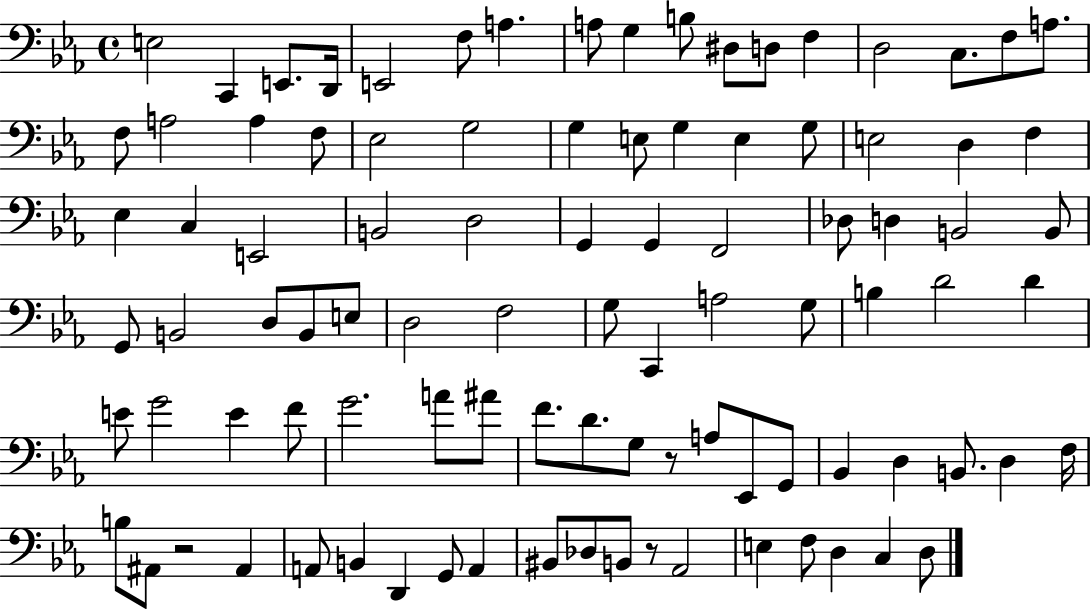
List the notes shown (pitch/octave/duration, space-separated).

E3/h C2/q E2/e. D2/s E2/h F3/e A3/q. A3/e G3/q B3/e D#3/e D3/e F3/q D3/h C3/e. F3/e A3/e. F3/e A3/h A3/q F3/e Eb3/h G3/h G3/q E3/e G3/q E3/q G3/e E3/h D3/q F3/q Eb3/q C3/q E2/h B2/h D3/h G2/q G2/q F2/h Db3/e D3/q B2/h B2/e G2/e B2/h D3/e B2/e E3/e D3/h F3/h G3/e C2/q A3/h G3/e B3/q D4/h D4/q E4/e G4/h E4/q F4/e G4/h. A4/e A#4/e F4/e. D4/e. G3/e R/e A3/e Eb2/e G2/e Bb2/q D3/q B2/e. D3/q F3/s B3/e A#2/e R/h A#2/q A2/e B2/q D2/q G2/e A2/q B#2/e Db3/e B2/e R/e Ab2/h E3/q F3/e D3/q C3/q D3/e